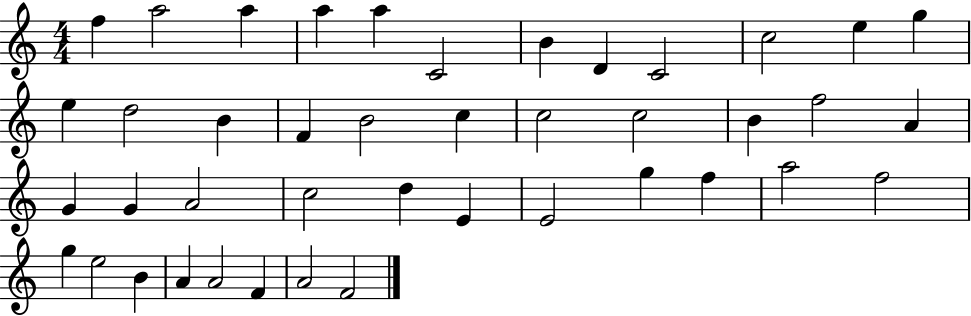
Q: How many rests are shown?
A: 0